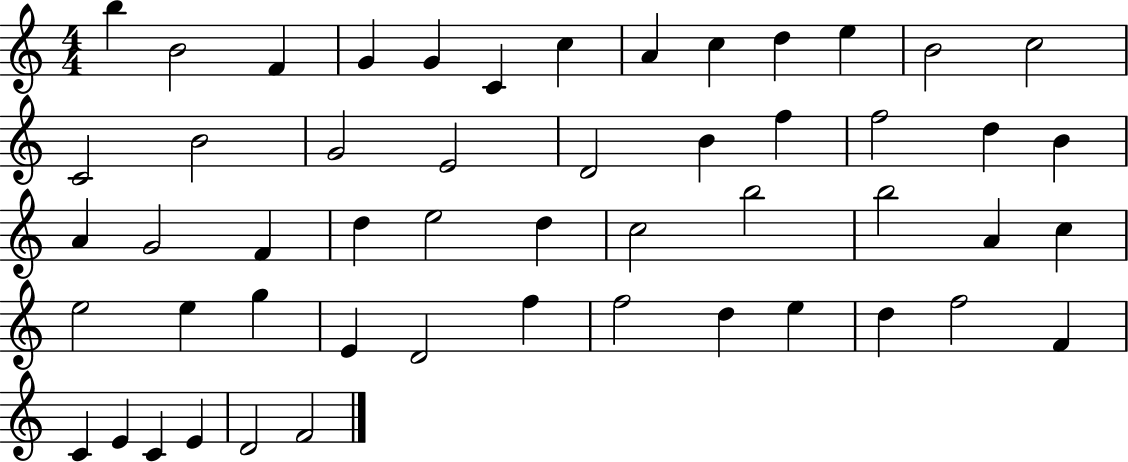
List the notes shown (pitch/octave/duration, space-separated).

B5/q B4/h F4/q G4/q G4/q C4/q C5/q A4/q C5/q D5/q E5/q B4/h C5/h C4/h B4/h G4/h E4/h D4/h B4/q F5/q F5/h D5/q B4/q A4/q G4/h F4/q D5/q E5/h D5/q C5/h B5/h B5/h A4/q C5/q E5/h E5/q G5/q E4/q D4/h F5/q F5/h D5/q E5/q D5/q F5/h F4/q C4/q E4/q C4/q E4/q D4/h F4/h